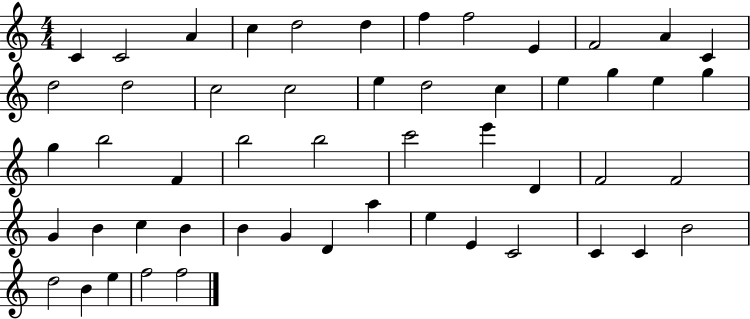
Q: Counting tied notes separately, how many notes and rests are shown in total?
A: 52